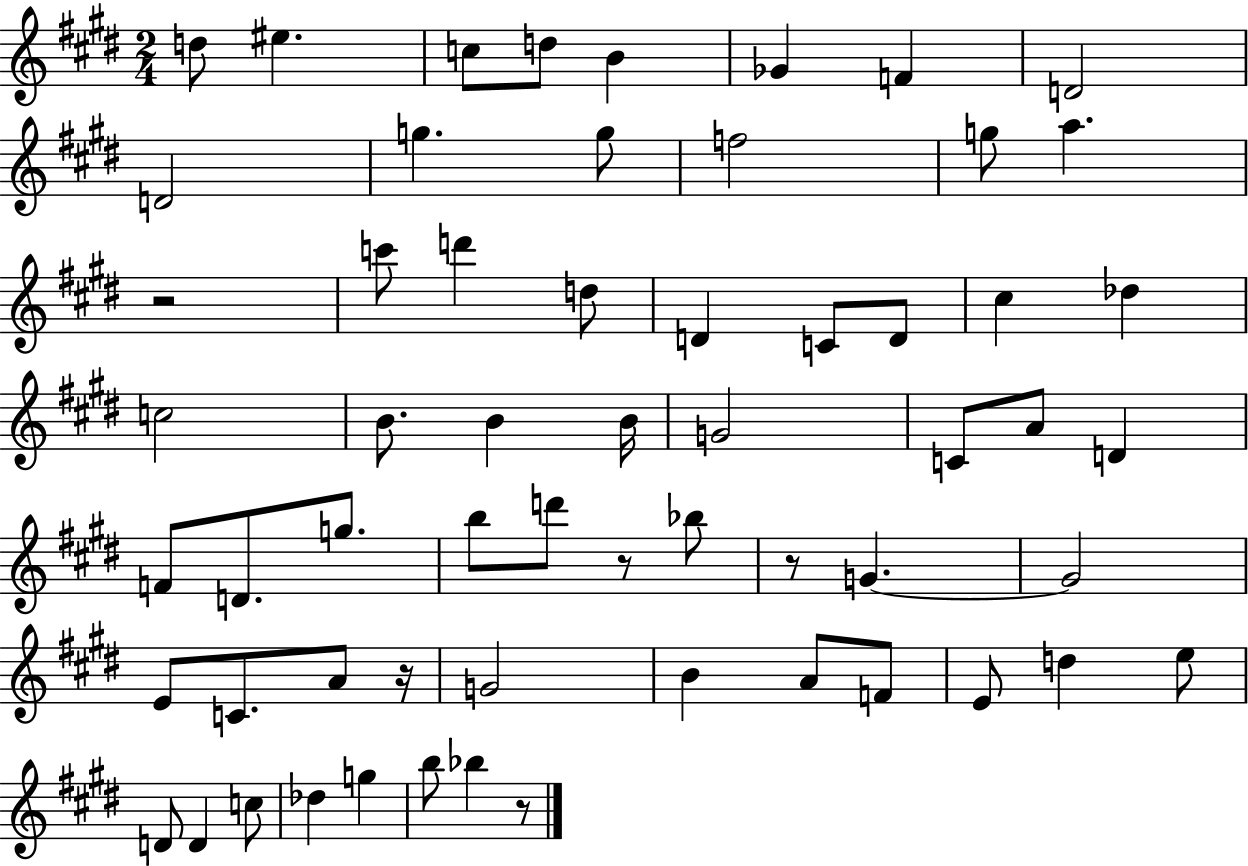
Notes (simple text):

D5/e E#5/q. C5/e D5/e B4/q Gb4/q F4/q D4/h D4/h G5/q. G5/e F5/h G5/e A5/q. R/h C6/e D6/q D5/e D4/q C4/e D4/e C#5/q Db5/q C5/h B4/e. B4/q B4/s G4/h C4/e A4/e D4/q F4/e D4/e. G5/e. B5/e D6/e R/e Bb5/e R/e G4/q. G4/h E4/e C4/e. A4/e R/s G4/h B4/q A4/e F4/e E4/e D5/q E5/e D4/e D4/q C5/e Db5/q G5/q B5/e Bb5/q R/e